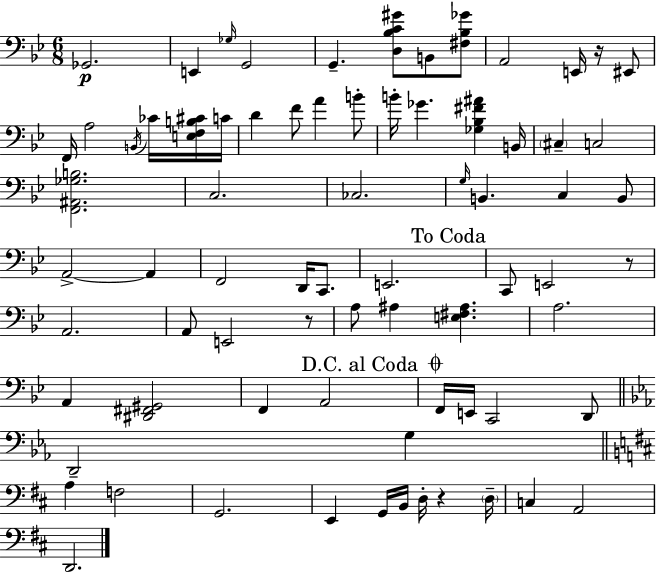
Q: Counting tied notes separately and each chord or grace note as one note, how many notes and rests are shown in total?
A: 74